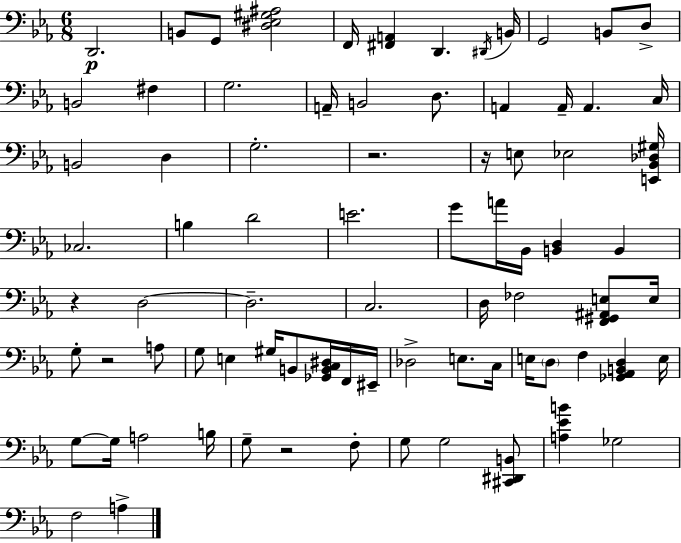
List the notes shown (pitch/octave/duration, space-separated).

D2/h. B2/e G2/e [D#3,Eb3,G#3,A#3]/h F2/s [F#2,A2]/q D2/q. {D#2/s} B2/s G2/h B2/e D3/e B2/h F#3/q G3/h. A2/s B2/h D3/e. A2/q A2/s A2/q. C3/s B2/h D3/q G3/h. R/h. R/s E3/e Eb3/h [E2,Bb2,Db3,G#3]/s Cb3/h. B3/q D4/h E4/h. G4/e A4/s Bb2/s [B2,D3]/q B2/q R/q D3/h D3/h. C3/h. D3/s Fb3/h [F2,G#2,A#2,E3]/e E3/s G3/e R/h A3/e G3/e E3/q G#3/s B2/e [Gb2,B2,C3,D#3]/s F2/s E#2/s Db3/h E3/e. C3/s E3/s D3/e F3/q [Gb2,Ab2,B2,D3]/q E3/s G3/e G3/s A3/h B3/s G3/e R/h F3/e G3/e G3/h [C#2,D#2,B2]/e [A3,Eb4,B4]/q Gb3/h F3/h A3/q